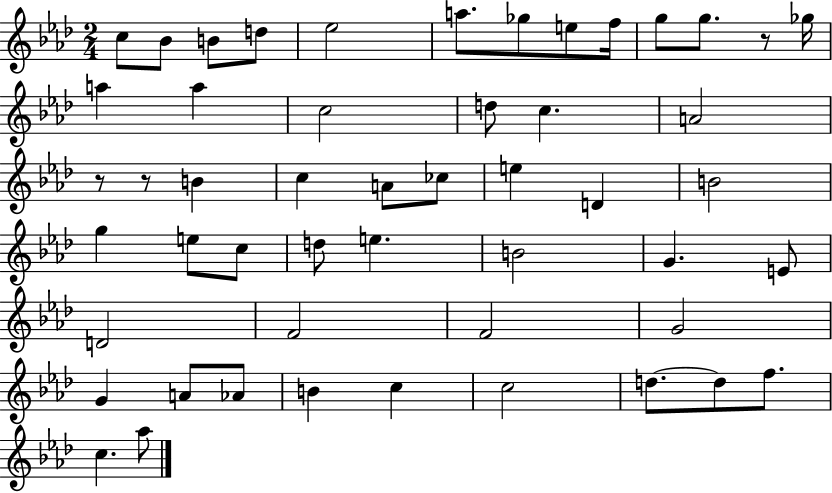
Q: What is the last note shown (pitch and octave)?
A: Ab5